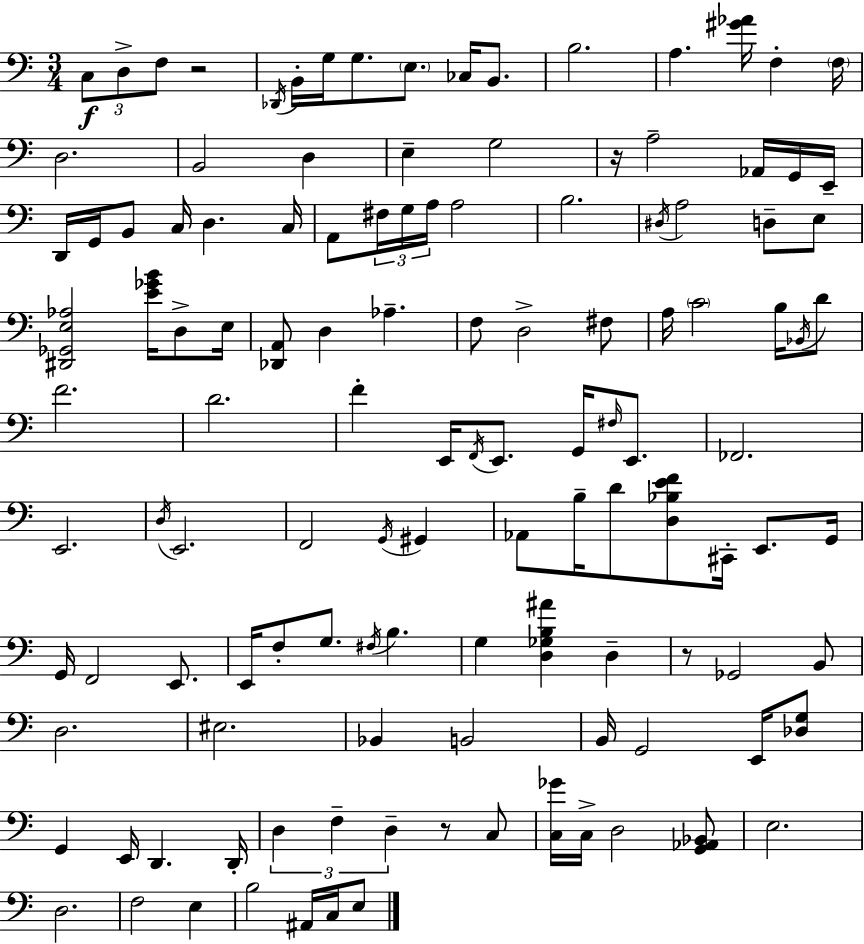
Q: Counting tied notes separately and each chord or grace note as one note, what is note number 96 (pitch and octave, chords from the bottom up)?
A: B2